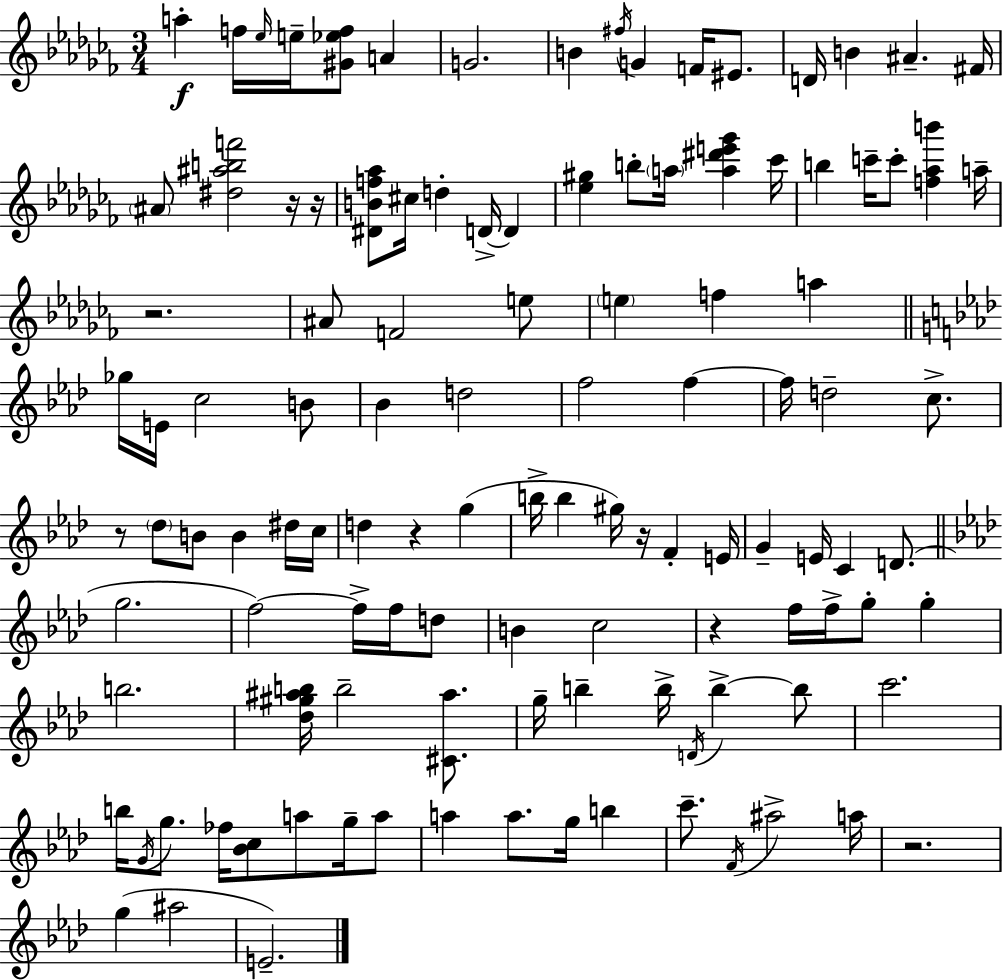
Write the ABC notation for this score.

X:1
T:
M:3/4
L:1/8
K:Abm
!f!.=a2 =f/2 {e/2} !tenuto!=e/2 [^G_e=f] =A2 | =G6 | =B2 {/^f/2} =G2 =F/2 ^E3/2 | =D/2 =B2 !tenuto!^A3 ^F/2 |
^A [^d^a=b=f']4 z/2 z/2 | [^D=B=fa] ^c/2 .=d2 !accent!=D/2- =D2 | [e^g]2 .=b =a/2 [=a^d'=e'_g']2 c'/2 | =b2 !tenuto!=c'/2 .=c' [=fa=b']2 !tenuto!=a/2 |
z6 | ^A =F4 =e | =e2 =f2 =a2 ||
K:Ab
_g/2 =E/2 c4 =B | B2 =d4 | f4 f2- | f/2 !tenuto!=d4 !accent!c3/2 |
z d =B =B2 ^d/2 c/2 | =d2 z2 (g2 | !accent!=b/2 =b2 ^g/2) z/2 .F2 =E/2 | !tenuto!G2 =E/2 C2 (=D3/2 ||
K:Ab
g6 | f4-) !accent!f/2 f/2 =d | =B2 c4 | z2 f/2 !accent!f/2 .g .g2 |
=b6 | [d^g^a=b]/2 !tenuto!=b4 [^C^a]3/2 | !tenuto!g/2 !tenuto!=b2 !accent!=b/2 {/=D/2} !accent!=b2- =b | c'6 |
=b/2 {/G/2} g3/2 _f/2 [_Bc] =a !tenuto!g/2 =a | =a2 =a3/2 g/2 =b2 | !tenuto!c'3/2 {/F/2} !accent!^a4 =a/2 | z6 |
(g2 ^a4 | !tenuto!=E6) |]